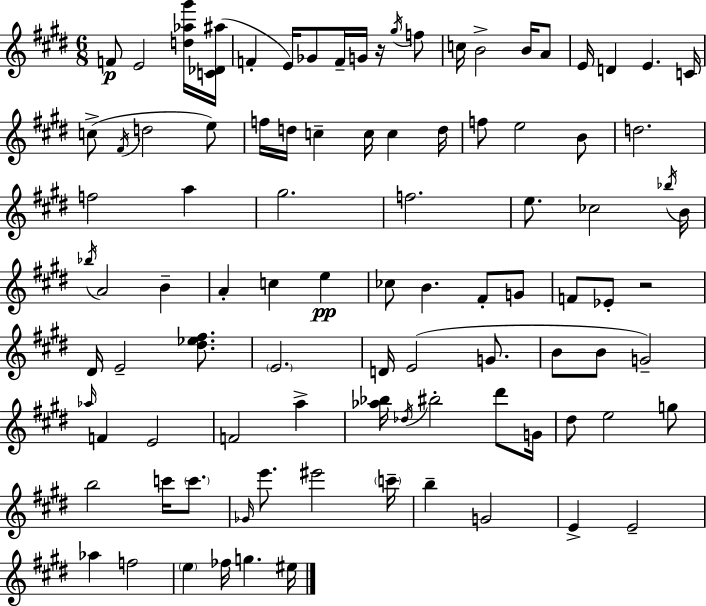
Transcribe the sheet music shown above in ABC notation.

X:1
T:
M:6/8
L:1/8
K:E
!p!=F E4 [=d_ag']/2 ([=C_D^a]/2 | .=F2 E/2) _G !tenuto!=F/2 =G/2 z/2 {/^g/2} =f | =c/2 !accent!B4 B/2 A | E/2 =D2 E3 =C/2 |
(!accent!=c {/F/2} =d4 e) | =f/2 =d/2 !tenuto!=c2 =c/2 =c2 =d/2 | =f e4 B | =d6 |
=f4 a2 | g6 | =f6 | e3/2 _c4 {/_b/2} =B/2 |
{/_b/2} A4 !tenuto!=B2 | .A2 =c2 !pp!e2 | _c B3 .F =G | =F ._E z4 |
D/2 !tenuto!E4 [d_ef]3/2 | E6 | =D/2 (E4 =G3/2 | B B !tenuto!=G4) |
{_a/2} =F2 E4 | =F4 !accent!a2 | [_a_b]/2 {/_d/2} .^b4 ^d' =G/2 | d e4 =g |
b4 =c'/2 =c'3/2 | {_G/2} e'3/2 ^e'4 !tenuto!=c'/2 | !tenuto!b2 =G4 | !accent!E2 !tenuto!E4 |
_a2 =f4 | e2 _f/2 =g3 ^e/2 |]